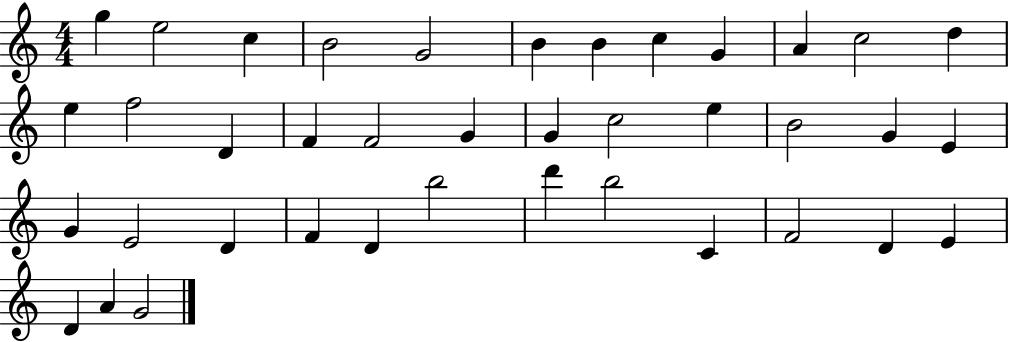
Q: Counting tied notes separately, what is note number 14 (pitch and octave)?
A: F5